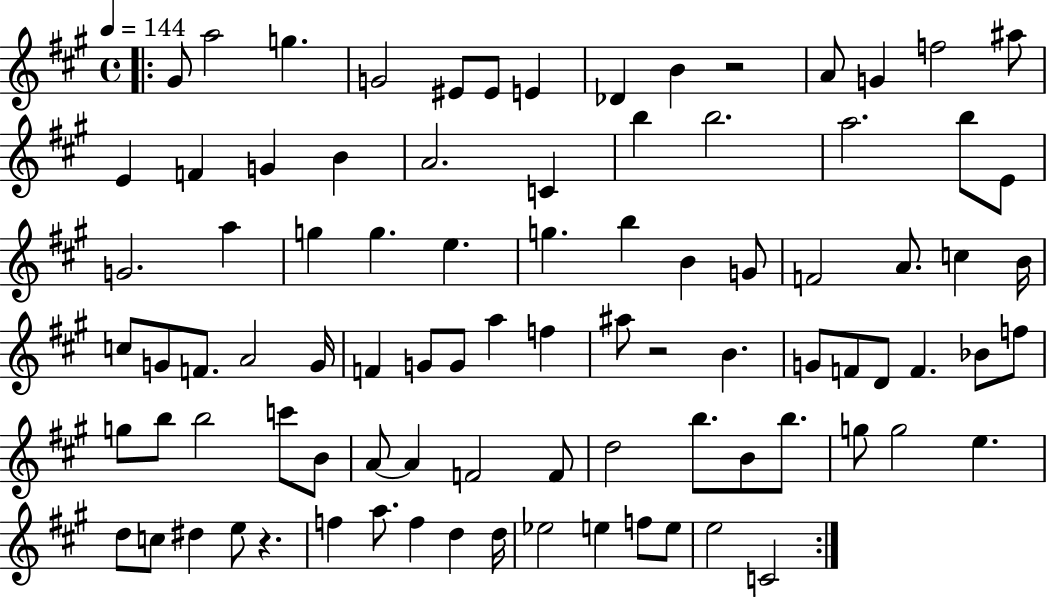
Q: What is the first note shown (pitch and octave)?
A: G#4